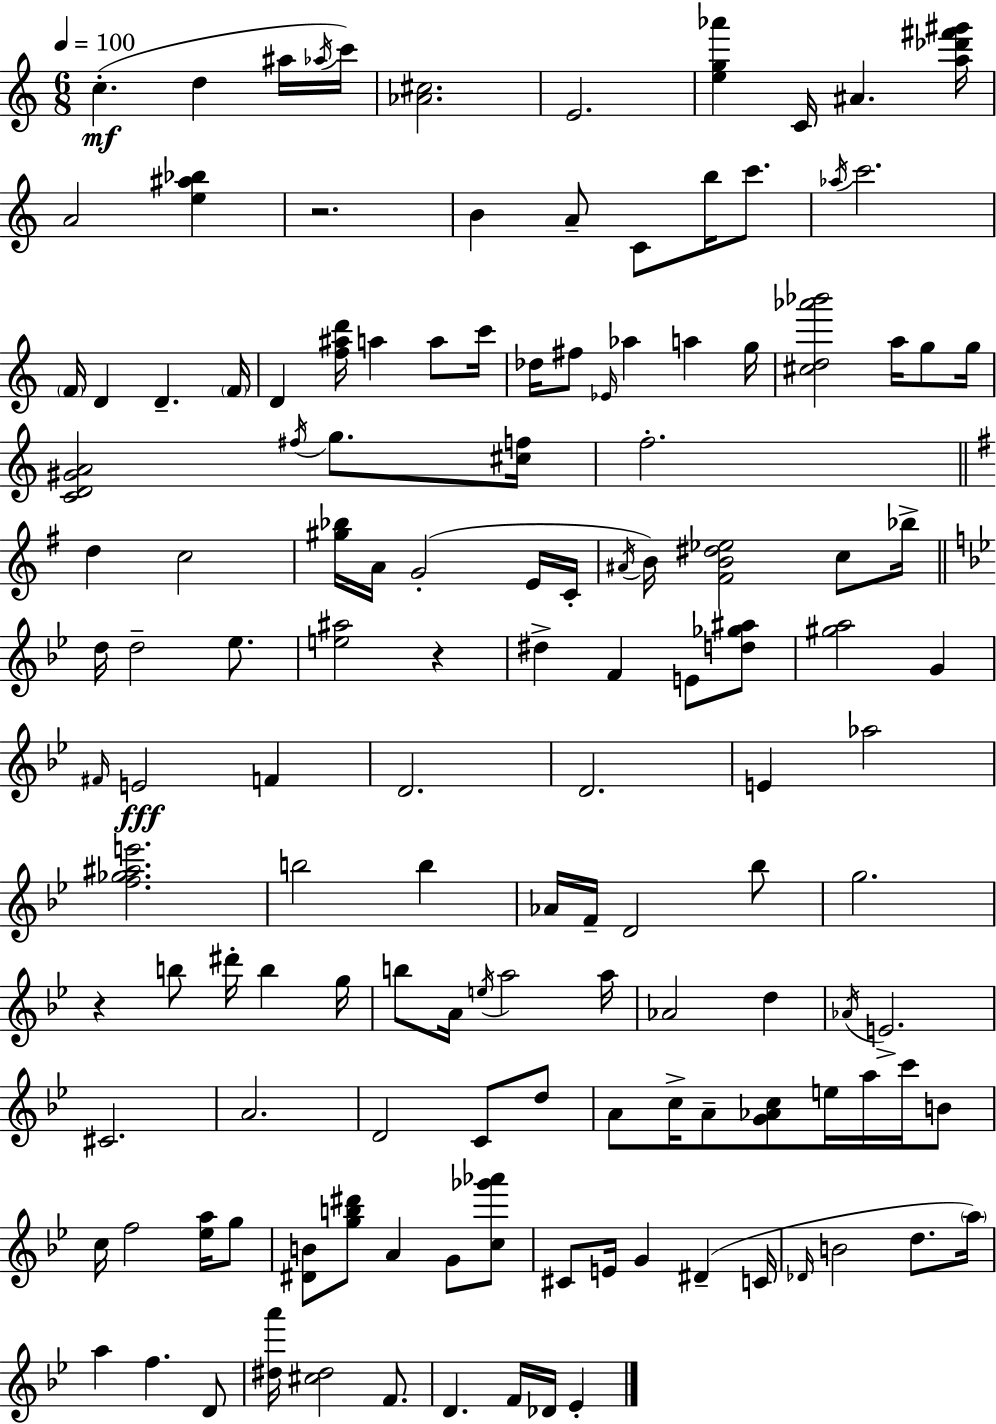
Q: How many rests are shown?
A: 3